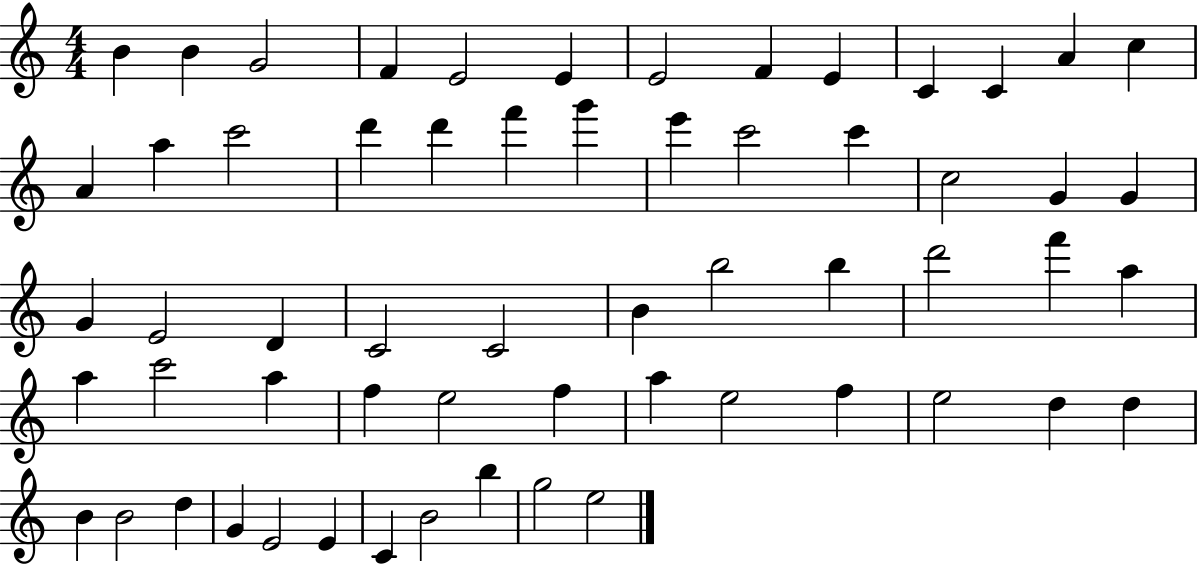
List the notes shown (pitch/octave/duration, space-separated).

B4/q B4/q G4/h F4/q E4/h E4/q E4/h F4/q E4/q C4/q C4/q A4/q C5/q A4/q A5/q C6/h D6/q D6/q F6/q G6/q E6/q C6/h C6/q C5/h G4/q G4/q G4/q E4/h D4/q C4/h C4/h B4/q B5/h B5/q D6/h F6/q A5/q A5/q C6/h A5/q F5/q E5/h F5/q A5/q E5/h F5/q E5/h D5/q D5/q B4/q B4/h D5/q G4/q E4/h E4/q C4/q B4/h B5/q G5/h E5/h